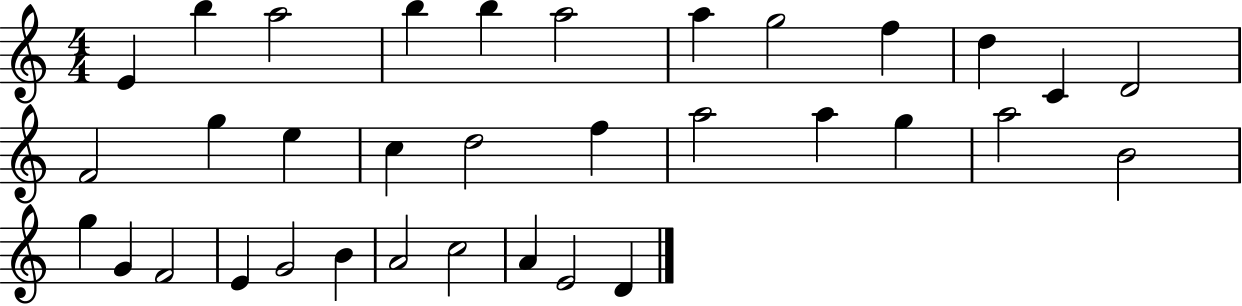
X:1
T:
M:4/4
L:1/8
K:C
E2 b2 a4 | b2 b2 a4 | a2 g4 f2 | d2 C2 D4 |
F4 g2 e2 | c2 d4 f2 | a4 a2 g2 | a4 B4 |
g2 G2 F4 | E2 G4 B2 | A4 c4 | A2 E4 D2 |]